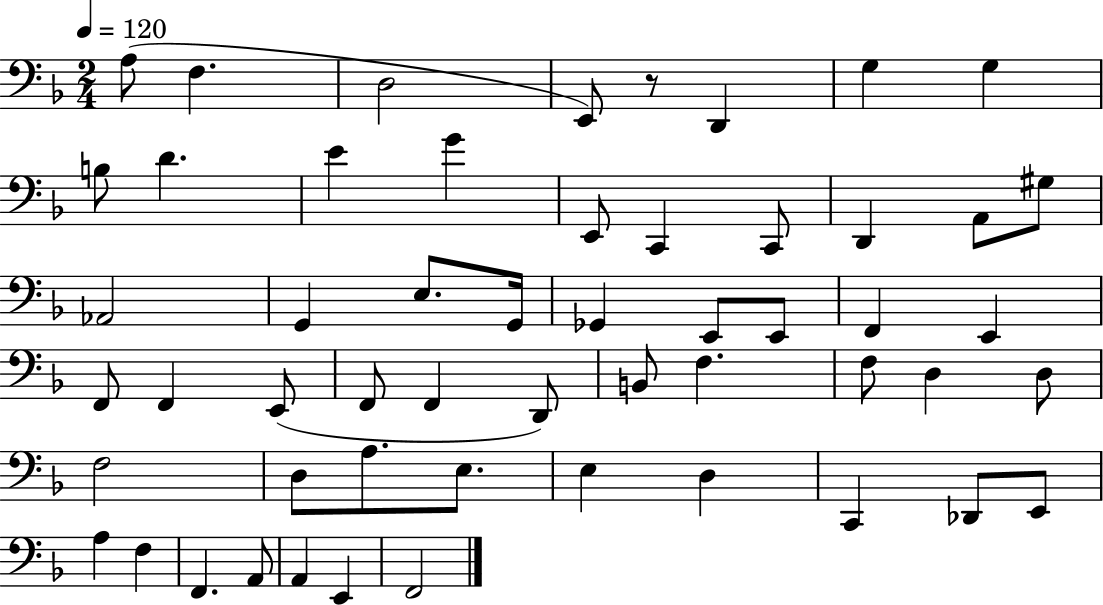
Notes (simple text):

A3/e F3/q. D3/h E2/e R/e D2/q G3/q G3/q B3/e D4/q. E4/q G4/q E2/e C2/q C2/e D2/q A2/e G#3/e Ab2/h G2/q E3/e. G2/s Gb2/q E2/e E2/e F2/q E2/q F2/e F2/q E2/e F2/e F2/q D2/e B2/e F3/q. F3/e D3/q D3/e F3/h D3/e A3/e. E3/e. E3/q D3/q C2/q Db2/e E2/e A3/q F3/q F2/q. A2/e A2/q E2/q F2/h